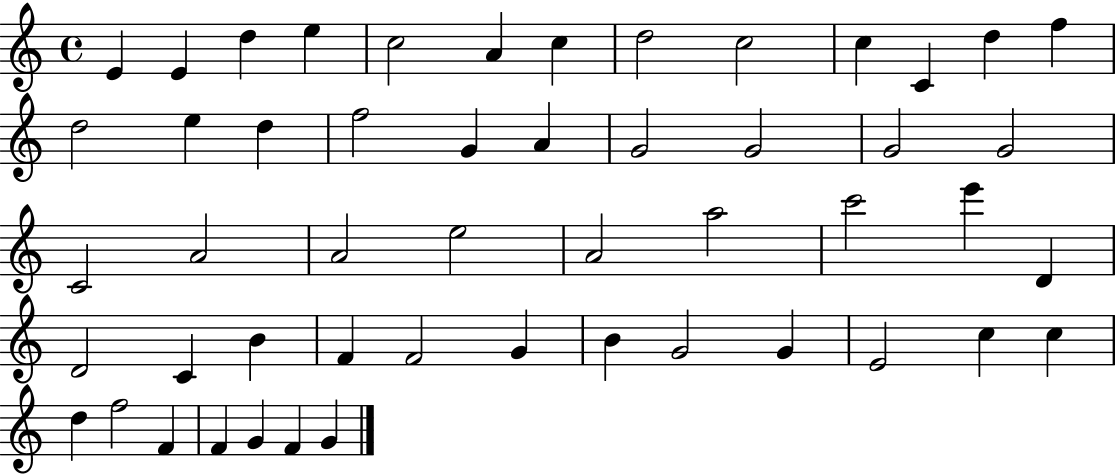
E4/q E4/q D5/q E5/q C5/h A4/q C5/q D5/h C5/h C5/q C4/q D5/q F5/q D5/h E5/q D5/q F5/h G4/q A4/q G4/h G4/h G4/h G4/h C4/h A4/h A4/h E5/h A4/h A5/h C6/h E6/q D4/q D4/h C4/q B4/q F4/q F4/h G4/q B4/q G4/h G4/q E4/h C5/q C5/q D5/q F5/h F4/q F4/q G4/q F4/q G4/q